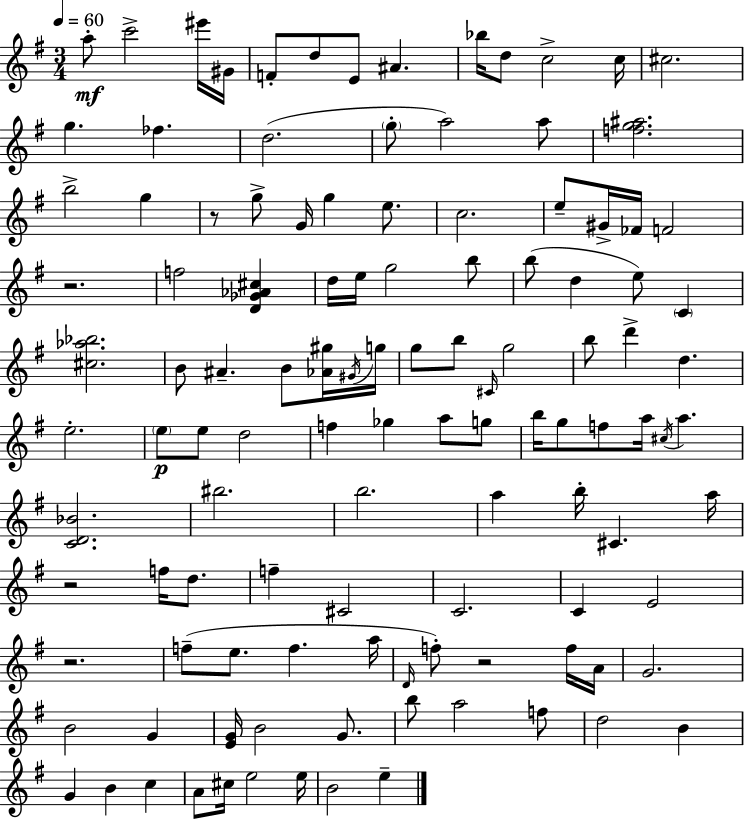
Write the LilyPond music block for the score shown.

{
  \clef treble
  \numericTimeSignature
  \time 3/4
  \key g \major
  \tempo 4 = 60
  a''8-.\mf c'''2-> eis'''16 gis'16 | f'8-. d''8 e'8 ais'4. | bes''16 d''8 c''2-> c''16 | cis''2. | \break g''4. fes''4. | d''2.( | \parenthesize g''8-. a''2) a''8 | <f'' g'' ais''>2. | \break b''2-> g''4 | r8 g''8-> g'16 g''4 e''8. | c''2. | e''8-- gis'16-> fes'16 f'2 | \break r2. | f''2 <d' ges' aes' cis''>4 | d''16 e''16 g''2 b''8 | b''8( d''4 e''8) \parenthesize c'4 | \break <cis'' aes'' bes''>2. | b'8 ais'4.-- b'8 <aes' gis''>16 \acciaccatura { gis'16 } g''16 | g''8 b''8 \grace { cis'16 } g''2 | b''8 d'''4-> d''4. | \break e''2.-. | \parenthesize e''8\p e''8 d''2 | f''4 ges''4 a''8 g''8 | b''16 g''8 f''8 a''16 \acciaccatura { cis''16 } a''4. | \break <c' d' bes'>2. | bis''2. | b''2. | a''4 b''16-. cis'4. a''16 | \break r2 f''16 d''8. | f''4-- cis'2 | c'2. | c'4 e'2 | \break r2. | f''8--( e''8. f''4. a''16 | \grace { d'16 } f''8-.) r2 f''16 a'16 | g'2. | \break b'2 g'4 | <e' g'>16 b'2 g'8. | b''8 a''2 f''8 | d''2 b'4 | \break g'4 b'4 c''4 | a'8 cis''16 e''2 e''16 | b'2 e''4-- | \bar "|."
}